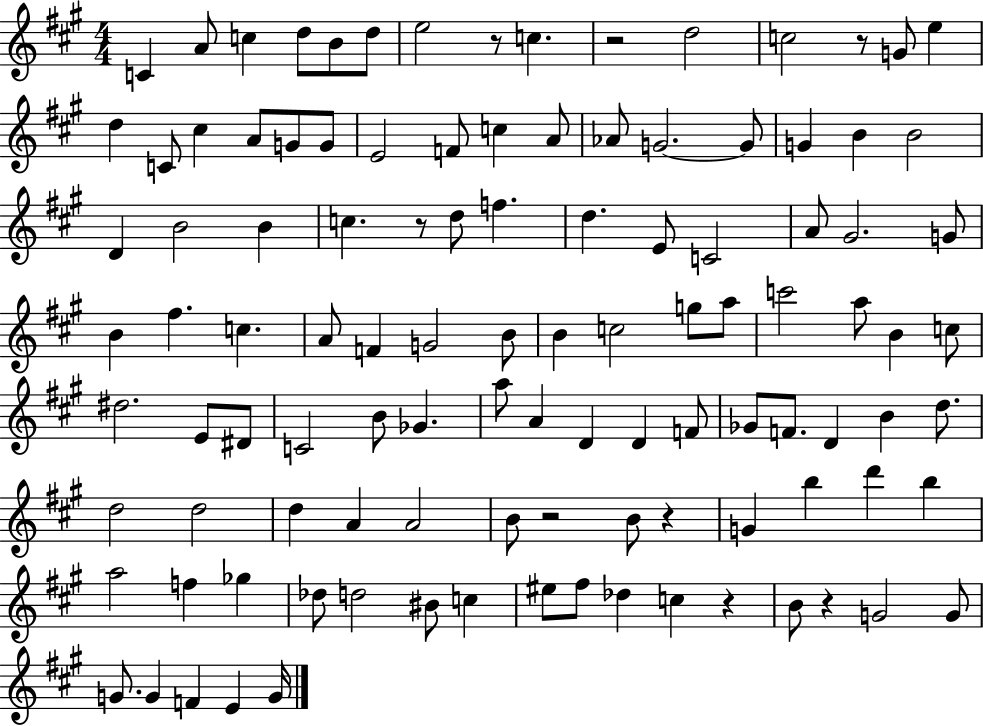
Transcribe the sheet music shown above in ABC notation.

X:1
T:
M:4/4
L:1/8
K:A
=C2 A =c2 d B d | e4 z =c3 | z4 d4 | =c4 z =G e2 |
d2 =C ^c2 A =G =G | E4 =F =c2 A | _A =G6- =G | =G2 B2 B4 |
D2 B4 B2 | =c3 z d =f3 | d3 E =C4 | A G6 =G |
B2 f3 =c3 | A =F2 =G4 B | B2 =c4 =g a | =c'4 a B2 =c |
^d6 E ^D | =C4 B _G3 | a A2 D2 D2 =F | _G =F3/2 D2 B2 d3/2 |
d4 d4 | d2 A2 A4 | B z4 B z2 | =G2 b2 d'2 b2 |
a4 =f2 _g2 | _d =d4 ^B =c2 | ^e f _d2 =c2 z2 | B z2 =G4 =G |
=G3/2 =G2 =F2 E2 =G/2 |]